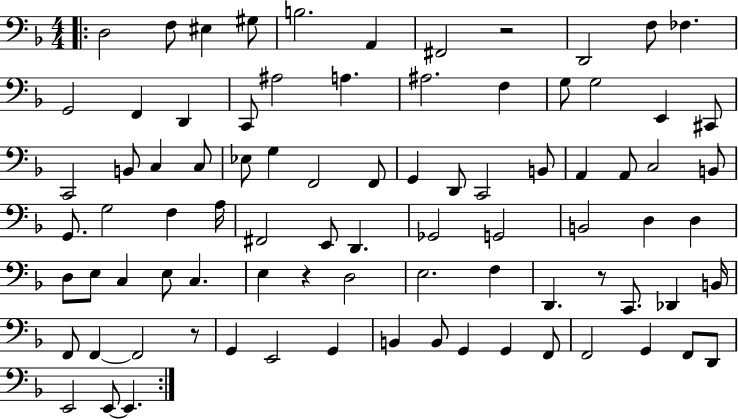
{
  \clef bass
  \numericTimeSignature
  \time 4/4
  \key f \major
  \repeat volta 2 { \bar ".|:" d2 f8 eis4 gis8 | b2. a,4 | fis,2 r2 | d,2 f8 fes4. | \break g,2 f,4 d,4 | c,8 ais2 a4. | ais2. f4 | g8 g2 e,4 cis,8 | \break c,2 b,8 c4 c8 | ees8 g4 f,2 f,8 | g,4 d,8 c,2 b,8 | a,4 a,8 c2 b,8 | \break g,8. g2 f4 a16 | fis,2 e,8 d,4. | ges,2 g,2 | b,2 d4 d4 | \break d8 e8 c4 e8 c4. | e4 r4 d2 | e2. f4 | d,4. r8 c,8. des,4 b,16 | \break f,8 f,4~ f,2 r8 | g,4 e,2 g,4 | b,4 b,8 g,4 g,4 f,8 | f,2 g,4 f,8 d,8 | \break e,2 e,8~ e,4. | }
}